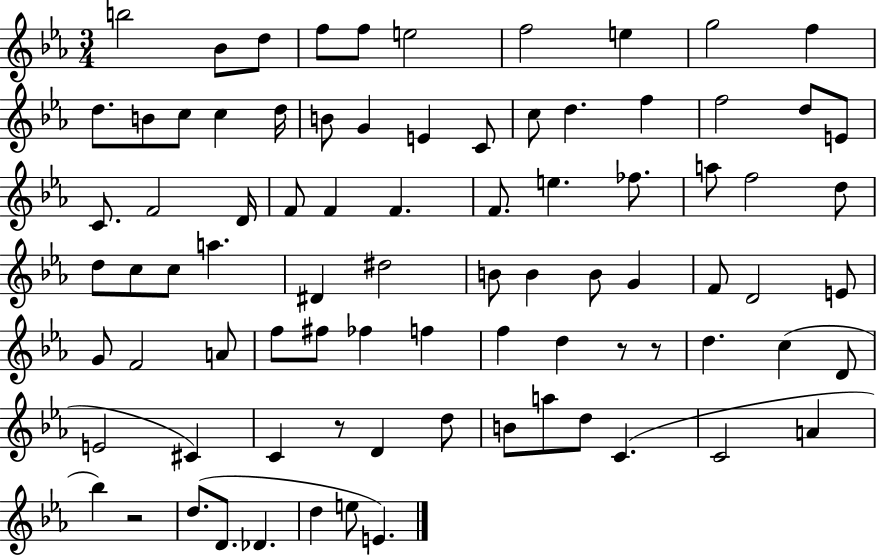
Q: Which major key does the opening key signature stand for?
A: Eb major